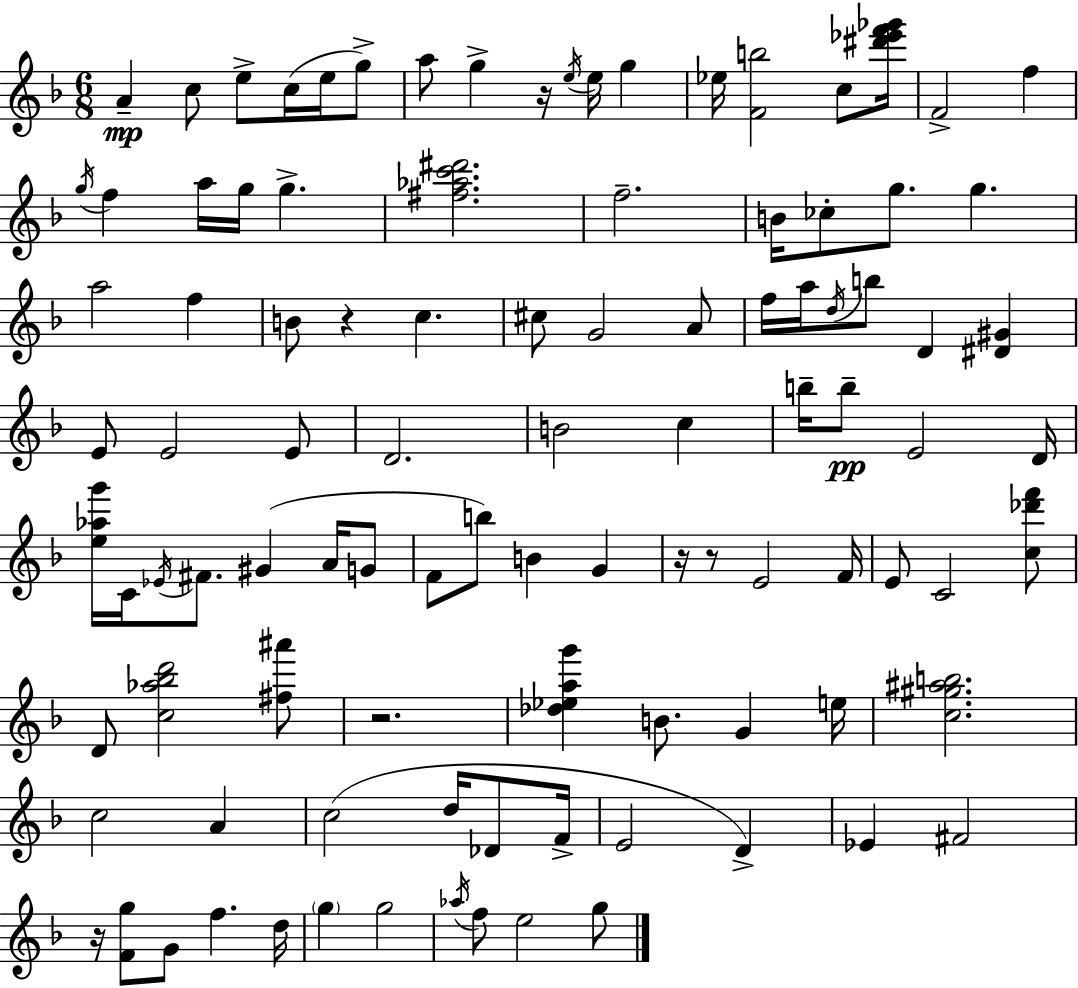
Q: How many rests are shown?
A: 6